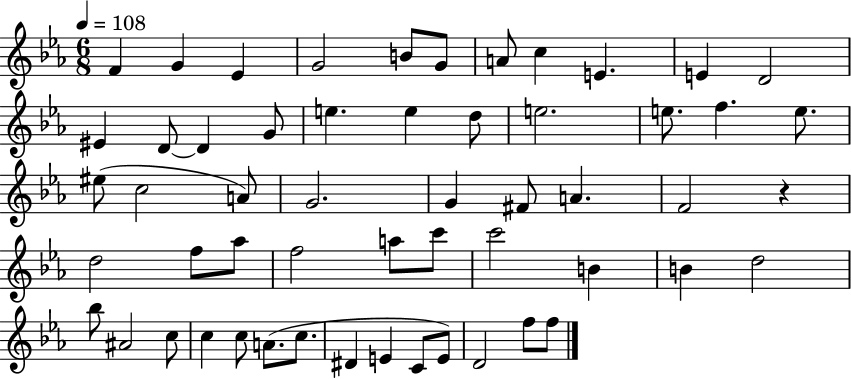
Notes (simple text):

F4/q G4/q Eb4/q G4/h B4/e G4/e A4/e C5/q E4/q. E4/q D4/h E#4/q D4/e D4/q G4/e E5/q. E5/q D5/e E5/h. E5/e. F5/q. E5/e. E#5/e C5/h A4/e G4/h. G4/q F#4/e A4/q. F4/h R/q D5/h F5/e Ab5/e F5/h A5/e C6/e C6/h B4/q B4/q D5/h Bb5/e A#4/h C5/e C5/q C5/e A4/e. C5/e. D#4/q E4/q C4/e E4/e D4/h F5/e F5/e